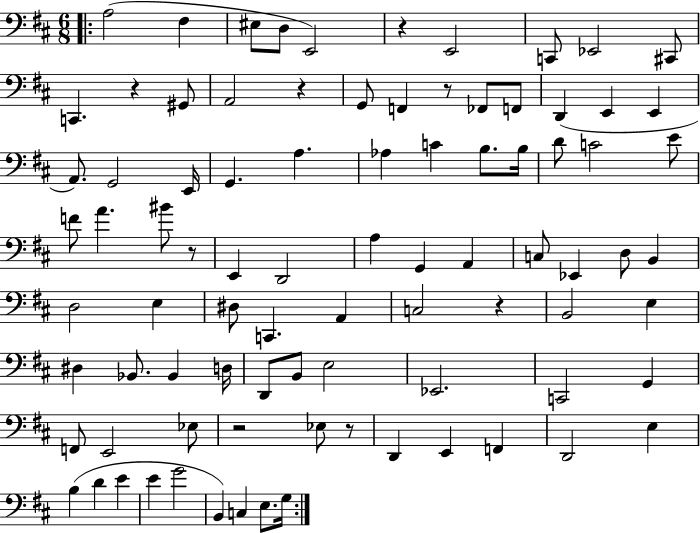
X:1
T:
M:6/8
L:1/8
K:D clef=bass
|: (A,4 F,2 | ^E, D, =E,,4) | z2 E,,4 | =C,, _E,,4 ^C,, |
=C,,3 z2 ^G,, | A,,4 z2 | G,, =F,,2 z _F,, =F,, | (D,,2 E,,2 E,,2 |
A,,3/2) G,,4 E,,/2 | G,,3 A,3 | _A,2 =C2 B,3/2 B,/2 | D =C4 E |
=F A3 ^B z | E,,2 D,,4 | A,2 G,,2 A,,2 | =C, _E,,2 D, B,,2 |
D,4 E,2 | ^D, =C,,3 A,,2 | =C,4 z2 | B,,4 E,2 |
^D,2 _B,,3/2 _B,,2 =D,/2 | D,, B,, E,4 | _E,,6 | =C,,4 G,,2 |
=F,, E,,4 _E, | z4 _E, z | D,,2 E,,2 =F,,2 | D,,4 E,2 |
(B,2 D2 E2 | E2 G4 | B,,2) =C,2 E,3/2 G,/2 :|